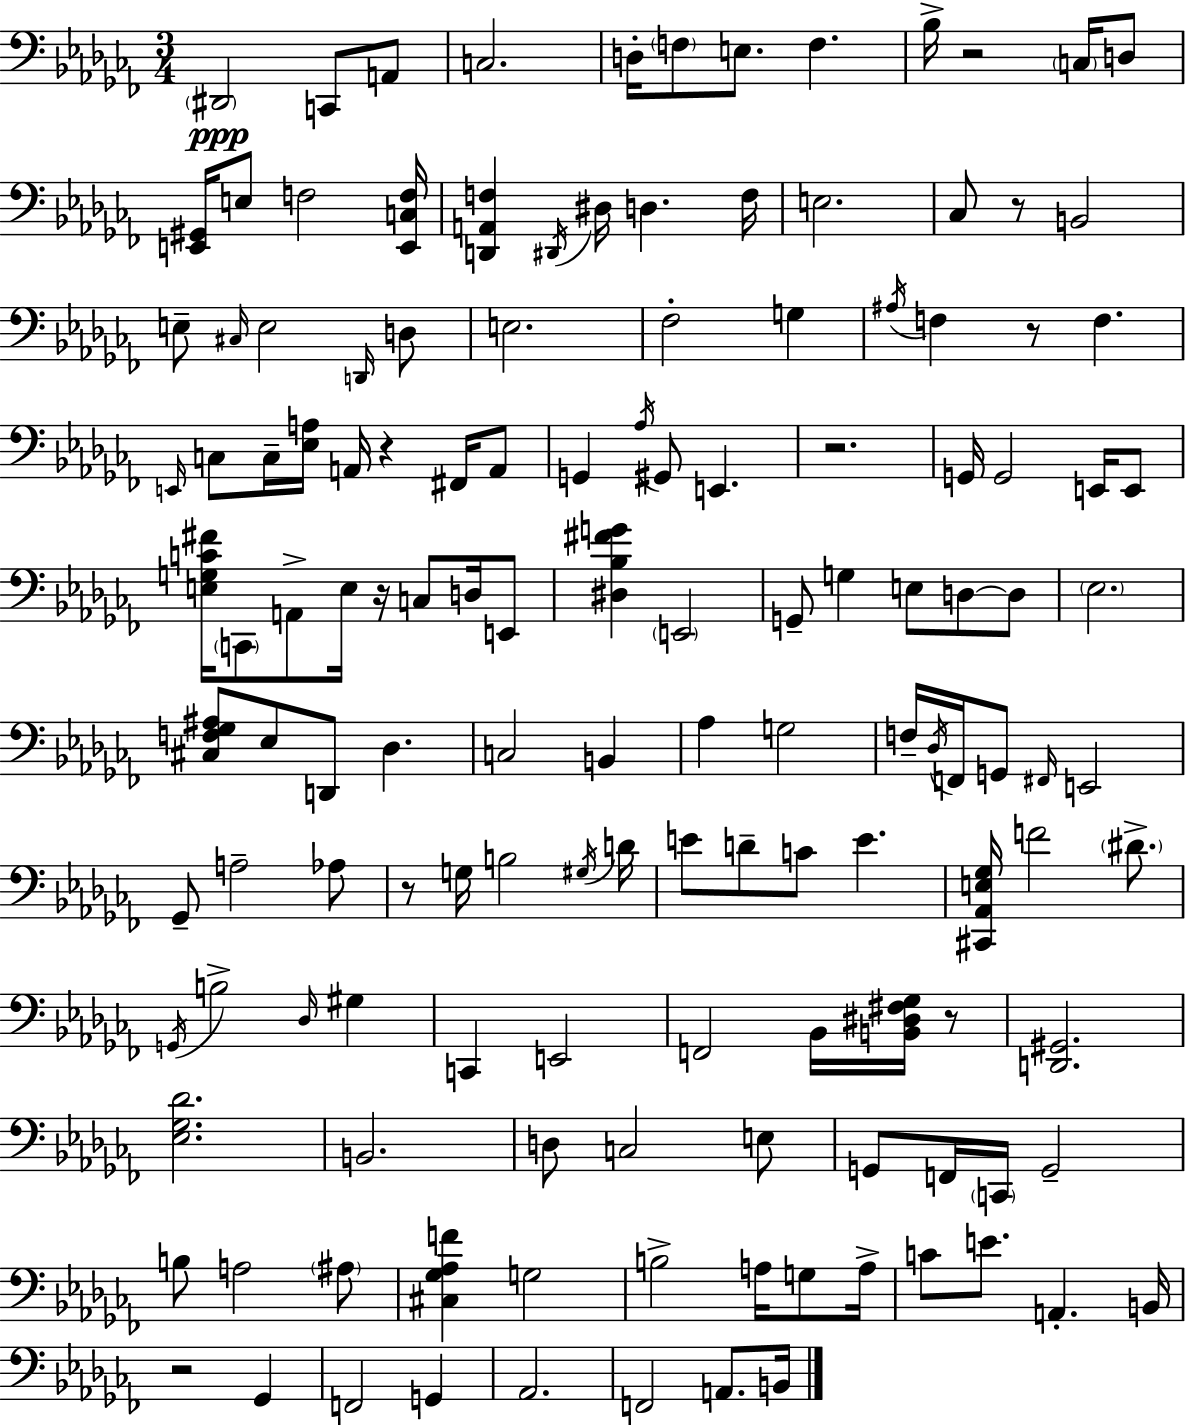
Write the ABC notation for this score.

X:1
T:
M:3/4
L:1/8
K:Abm clef=bass
!ppp!^D,,4 =C,, =A,, | =C,6 | .=D,/2 =F, =E,3/2 =F,3 | !accent!B,/2 z4 =C,/2 =D, |
[=E,,^G,,]/2 =E, =F,4 [=E,,=C,=F,]/2 | [=D,,=A,,=F,]2 {/^D,,/2} ^D,/2 =D,3 =F,/2 | =E,6 | C, z =B,,4 |
!tenuto!=E, {^C,/2} =E,4 {=D,,/2} =D, | =E,6 | .F,4 =G,2 | {/^A,/2} =F,2 z =F,3 |
{=E,,/2} =C, !tenuto!=C,/2 [_E,=A,]/2 =A,,/2 z2 ^F,,/2 =A,, | =G,,2 {/A,/2} ^G,, =E,,3 | z6 | =G,,/2 =G,,4 =E,,/2 =E,, |
[=E,=G,=C^F]/2 =C,, !accent!=A,, =E,/2 z/2 =C, =D,/2 =E,, | [^D,B,^F=G]2 =E,,4 | !tenuto!=G,, =G,2 =E, =D,- =D, | E,6 |
[^C,=F,G,^A,] E, =D,, _D,3 | =C,4 =B,,2 | A,2 =G,4 | !tenuto!=F,/2 {/D,/2} =F,,/2 =G,, {^F,,/2} =E,,4 |
!tenuto!G,, !tenuto!=A,4 _A, | z =G,/2 =B,4 {/^G,/2} =D/2 | =E !tenuto!=D =C =E3 | [^C,,A,,=E,G,]/2 =F4 !accent!^D3/2 |
{/=G,,/2} !accent!=B,4 {D,/2} ^G,2 | =C,,2 =E,,4 | =F,,4 B,,/2 [=B,,^D,^F,G,]/2 z | [=D,,^G,,]6 |
[E,G,D]6 | =B,,6 | =D, =C,4 =E, | =G,, =F,,/2 =C,,/2 !tenuto!=G,,4 |
=B, =A,4 ^A, | [^C,G,A,=F]2 =G,4 | !accent!=B,4 =A,/2 =G, !accent!=A,/2 | =C =E3/2 .=A,,3 =B,,/2 |
z4 G,,2 | =F,,4 =G,,2 | A,,6 | =F,,4 =A,,3/2 =B,,/2 |]